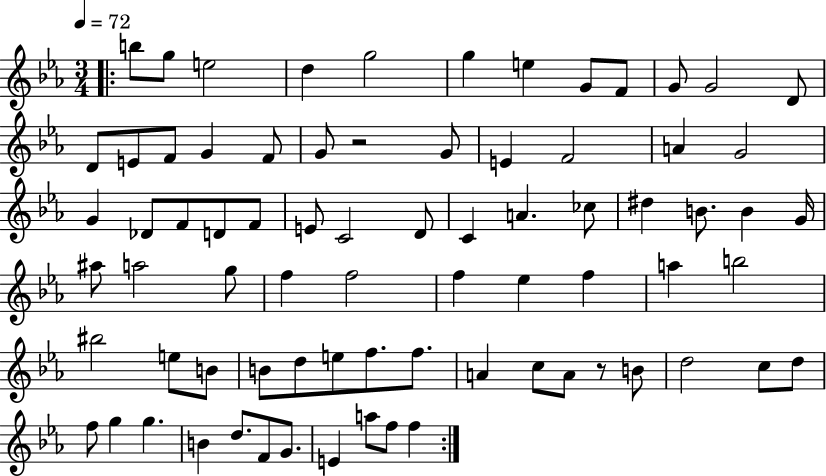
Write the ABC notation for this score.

X:1
T:
M:3/4
L:1/8
Q:1/4=72
K:Eb
|: =b g =e4 | d2 g4 | g2 =e2 G F | G G4 D |
D =E F G2 F | G z4 G | =E2 F4 | =A2 G4 |
G2 _D F =D F | =E C4 D | C2 =A3 _c | ^d2 =B3/2 =B2 G/2 |
^a =a4 g | f2 f4 | f2 e2 f2 | =a2 =b4 |
^b4 =e =B | =B d =e f3/2 f3/2 | =A2 c =A z =B | d4 c d |
f g2 g3 | =B2 d3/2 F G3/2 | =E2 =a f f2 :|